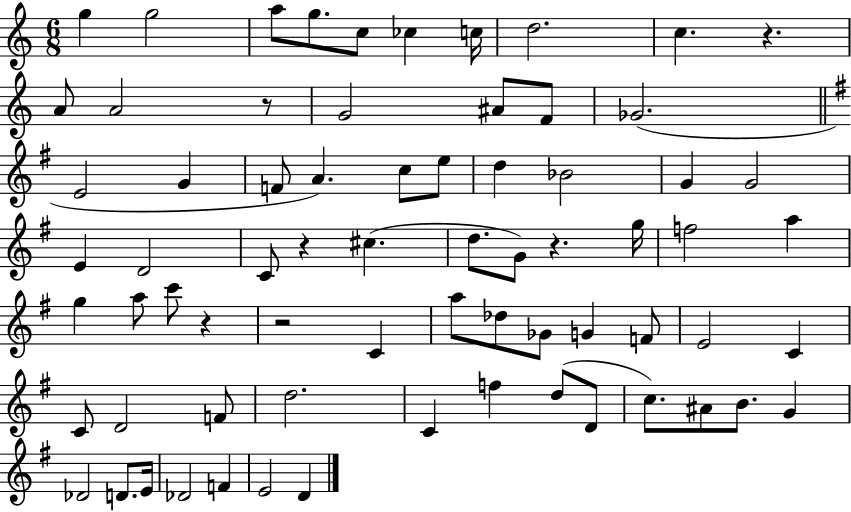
X:1
T:
M:6/8
L:1/8
K:C
g2 g4 | a g3/2 c _c2 =c/2 | d6 | c3 z3 |
A A4 z | G4 ^A F | (_G6 ||
K:G
E4 G2 | =F A3) c e | d2 _B4 | G2 G4 |
E2 D4 | C z2 (^c3 | d3/2 G) z3 g/2 | =f4 a2 |
g2 a c' z2 | z4 C2 | a _d _G =G2 =F | E4 C2 |
C D4 =F | d6 | C2 =f2 (d D | c3/2) ^A B3/2 G2 |
_D4 =D3/2 E/2 | _D4 =F2 | E4 D2 |]